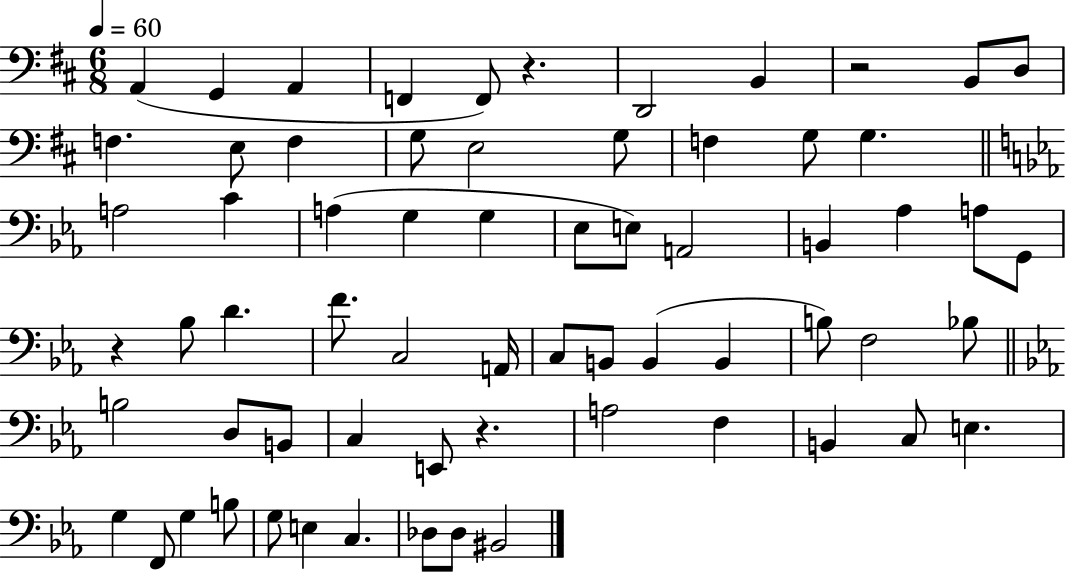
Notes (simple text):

A2/q G2/q A2/q F2/q F2/e R/q. D2/h B2/q R/h B2/e D3/e F3/q. E3/e F3/q G3/e E3/h G3/e F3/q G3/e G3/q. A3/h C4/q A3/q G3/q G3/q Eb3/e E3/e A2/h B2/q Ab3/q A3/e G2/e R/q Bb3/e D4/q. F4/e. C3/h A2/s C3/e B2/e B2/q B2/q B3/e F3/h Bb3/e B3/h D3/e B2/e C3/q E2/e R/q. A3/h F3/q B2/q C3/e E3/q. G3/q F2/e G3/q B3/e G3/e E3/q C3/q. Db3/e Db3/e B#2/h